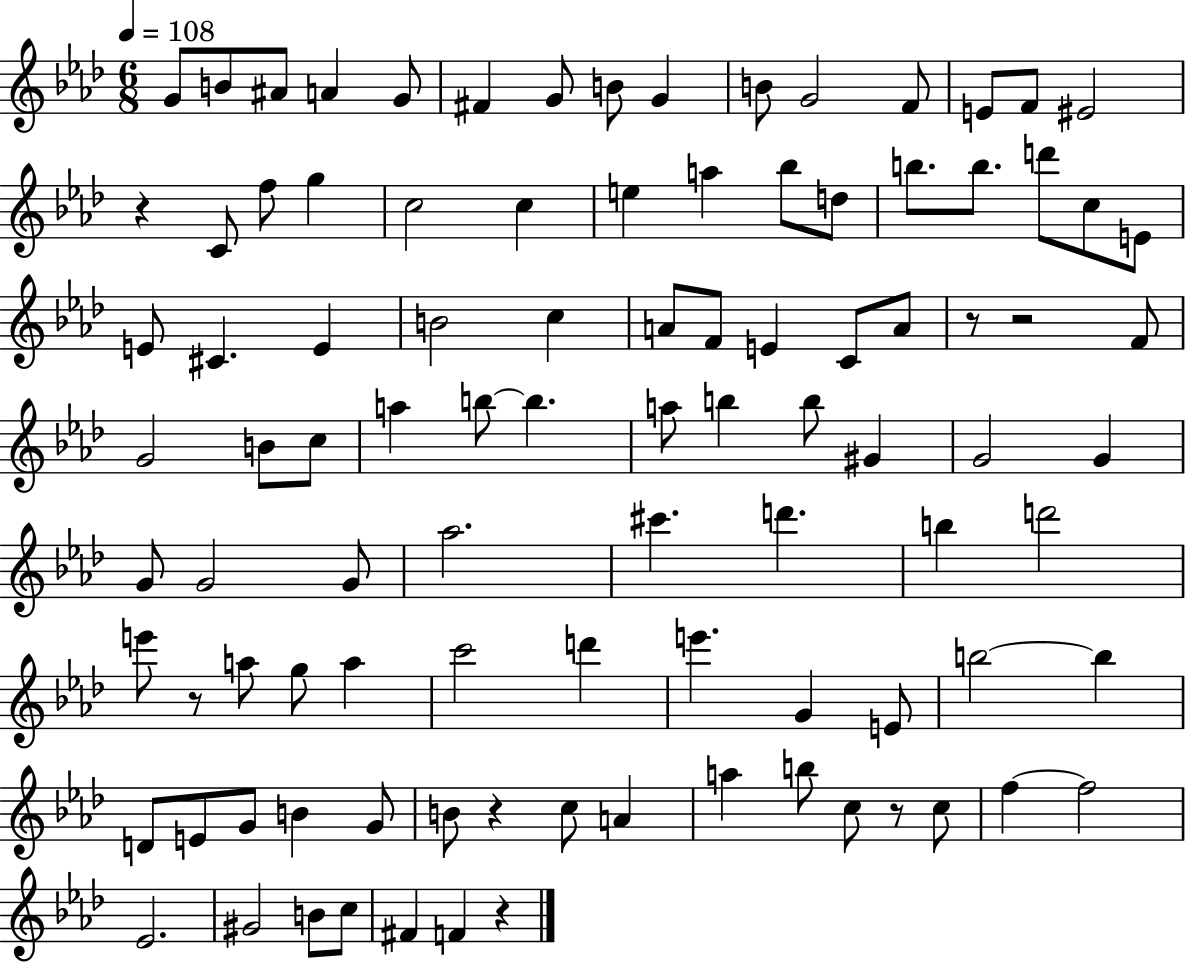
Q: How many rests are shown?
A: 7